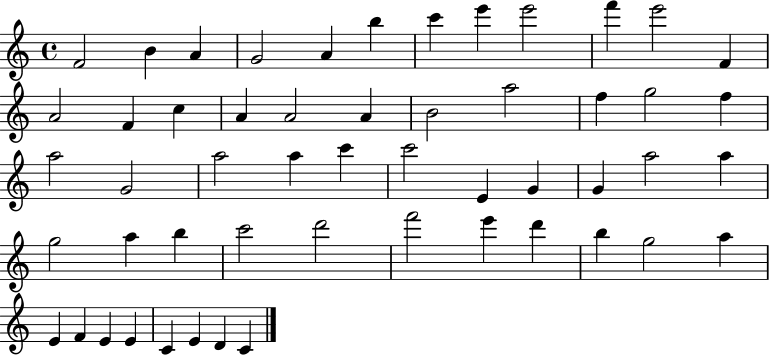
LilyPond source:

{
  \clef treble
  \time 4/4
  \defaultTimeSignature
  \key c \major
  f'2 b'4 a'4 | g'2 a'4 b''4 | c'''4 e'''4 e'''2 | f'''4 e'''2 f'4 | \break a'2 f'4 c''4 | a'4 a'2 a'4 | b'2 a''2 | f''4 g''2 f''4 | \break a''2 g'2 | a''2 a''4 c'''4 | c'''2 e'4 g'4 | g'4 a''2 a''4 | \break g''2 a''4 b''4 | c'''2 d'''2 | f'''2 e'''4 d'''4 | b''4 g''2 a''4 | \break e'4 f'4 e'4 e'4 | c'4 e'4 d'4 c'4 | \bar "|."
}